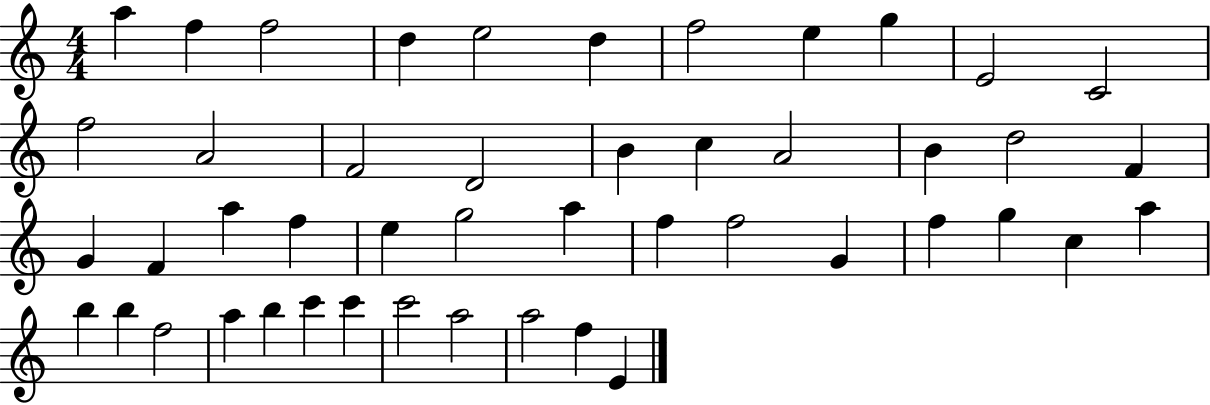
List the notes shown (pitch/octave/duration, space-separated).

A5/q F5/q F5/h D5/q E5/h D5/q F5/h E5/q G5/q E4/h C4/h F5/h A4/h F4/h D4/h B4/q C5/q A4/h B4/q D5/h F4/q G4/q F4/q A5/q F5/q E5/q G5/h A5/q F5/q F5/h G4/q F5/q G5/q C5/q A5/q B5/q B5/q F5/h A5/q B5/q C6/q C6/q C6/h A5/h A5/h F5/q E4/q